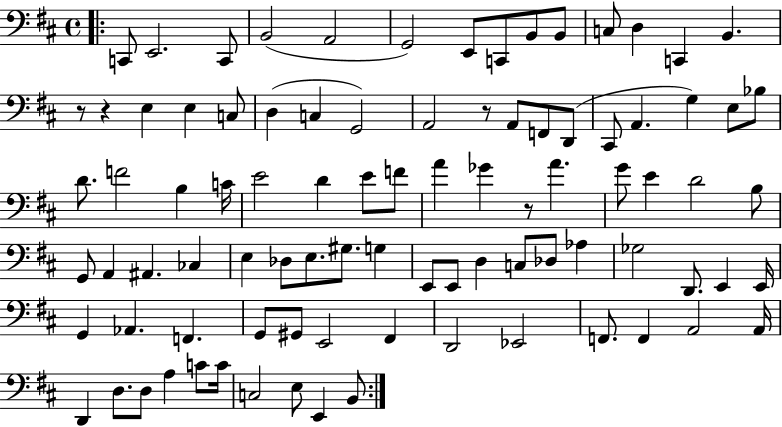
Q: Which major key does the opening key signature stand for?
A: D major